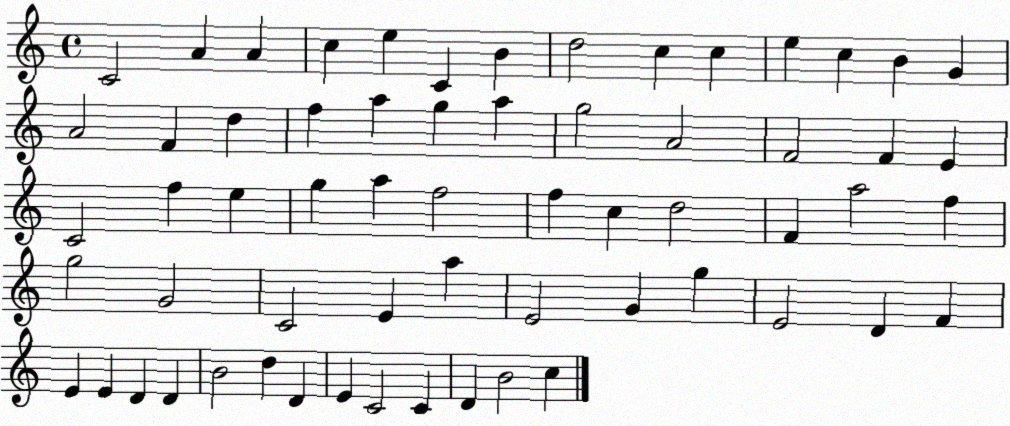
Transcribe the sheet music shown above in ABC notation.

X:1
T:
M:C
L:1/8
K:C
C4 A2 A2 | c2 e2 C2 B2 | d4 c2 c2 | e2 c2 B2 G2 |
A4 F2 d2 | f2 a2 g2 a2 | g4 A4 | F4 F2 E2 |
C4 f2 e2 | g2 a2 f4 | f2 c2 d4 | F2 a4 f2 |
g4 G4 | C4 E2 a2 | E4 G2 g2 | E4 D2 F2 |
E2 E2 D2 D2 | B4 d2 D2 | E2 C4 C2 | D2 B4 c2 |]